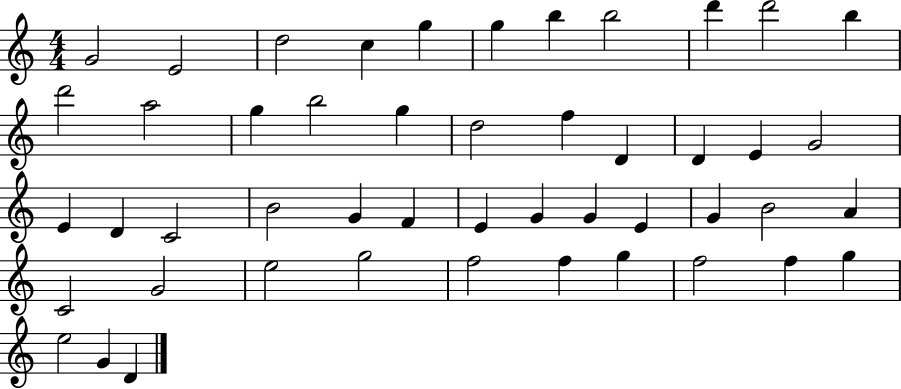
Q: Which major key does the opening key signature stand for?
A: C major